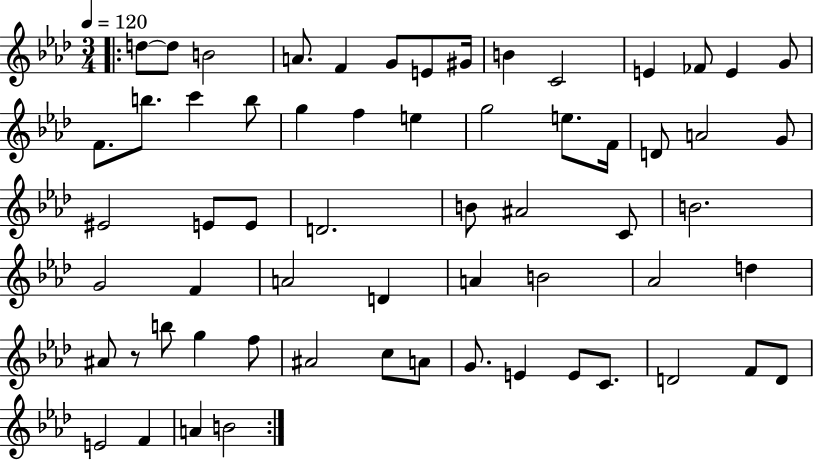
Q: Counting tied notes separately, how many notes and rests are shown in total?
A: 62